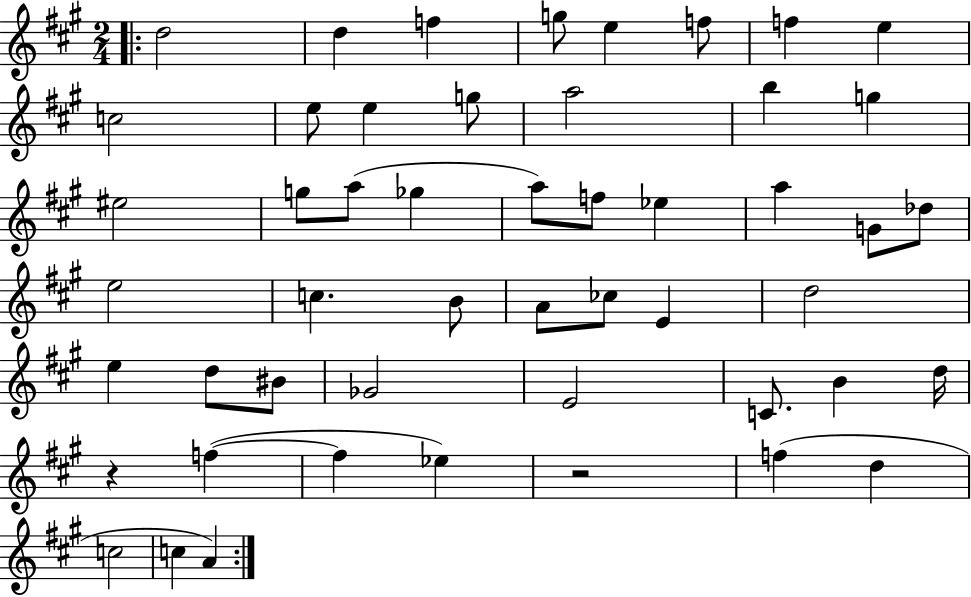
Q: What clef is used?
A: treble